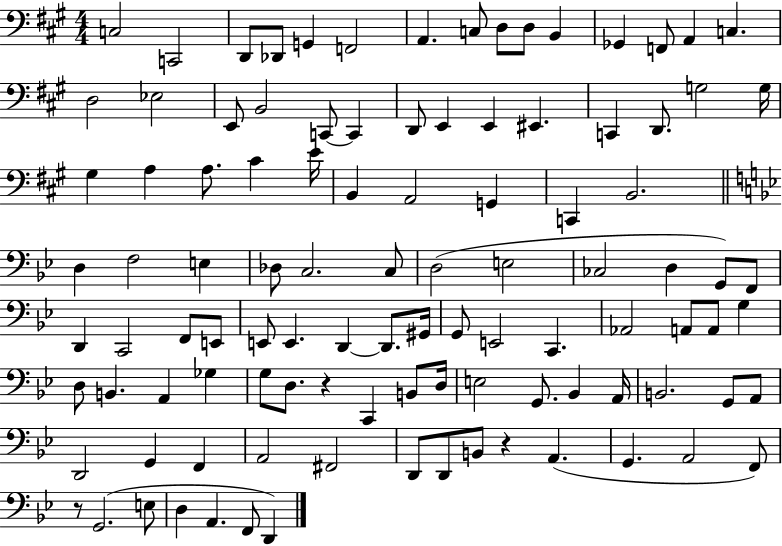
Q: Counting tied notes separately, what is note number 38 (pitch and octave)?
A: C2